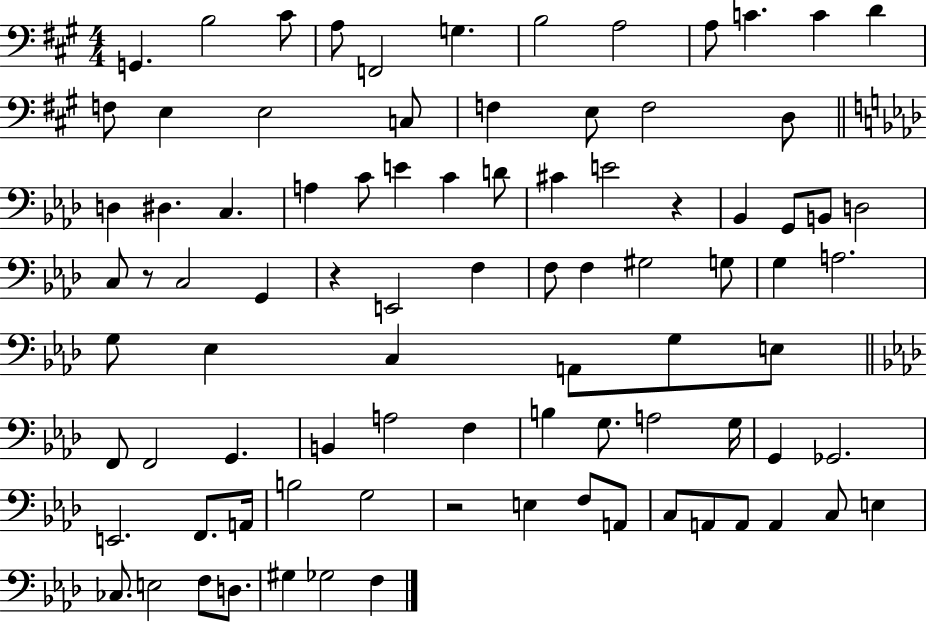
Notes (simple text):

G2/q. B3/h C#4/e A3/e F2/h G3/q. B3/h A3/h A3/e C4/q. C4/q D4/q F3/e E3/q E3/h C3/e F3/q E3/e F3/h D3/e D3/q D#3/q. C3/q. A3/q C4/e E4/q C4/q D4/e C#4/q E4/h R/q Bb2/q G2/e B2/e D3/h C3/e R/e C3/h G2/q R/q E2/h F3/q F3/e F3/q G#3/h G3/e G3/q A3/h. G3/e Eb3/q C3/q A2/e G3/e E3/e F2/e F2/h G2/q. B2/q A3/h F3/q B3/q G3/e. A3/h G3/s G2/q Gb2/h. E2/h. F2/e. A2/s B3/h G3/h R/h E3/q F3/e A2/e C3/e A2/e A2/e A2/q C3/e E3/q Cb3/e. E3/h F3/e D3/e. G#3/q Gb3/h F3/q